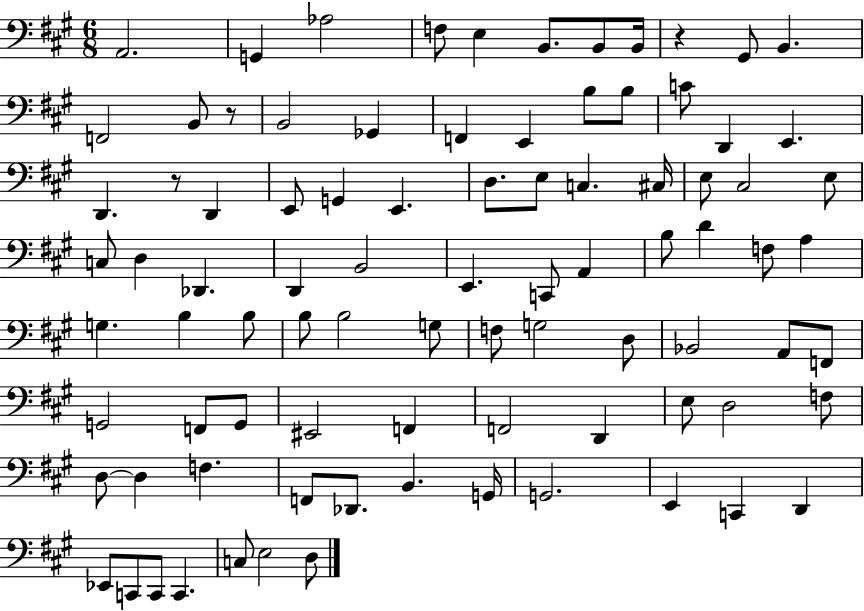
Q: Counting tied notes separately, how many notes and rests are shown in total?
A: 88